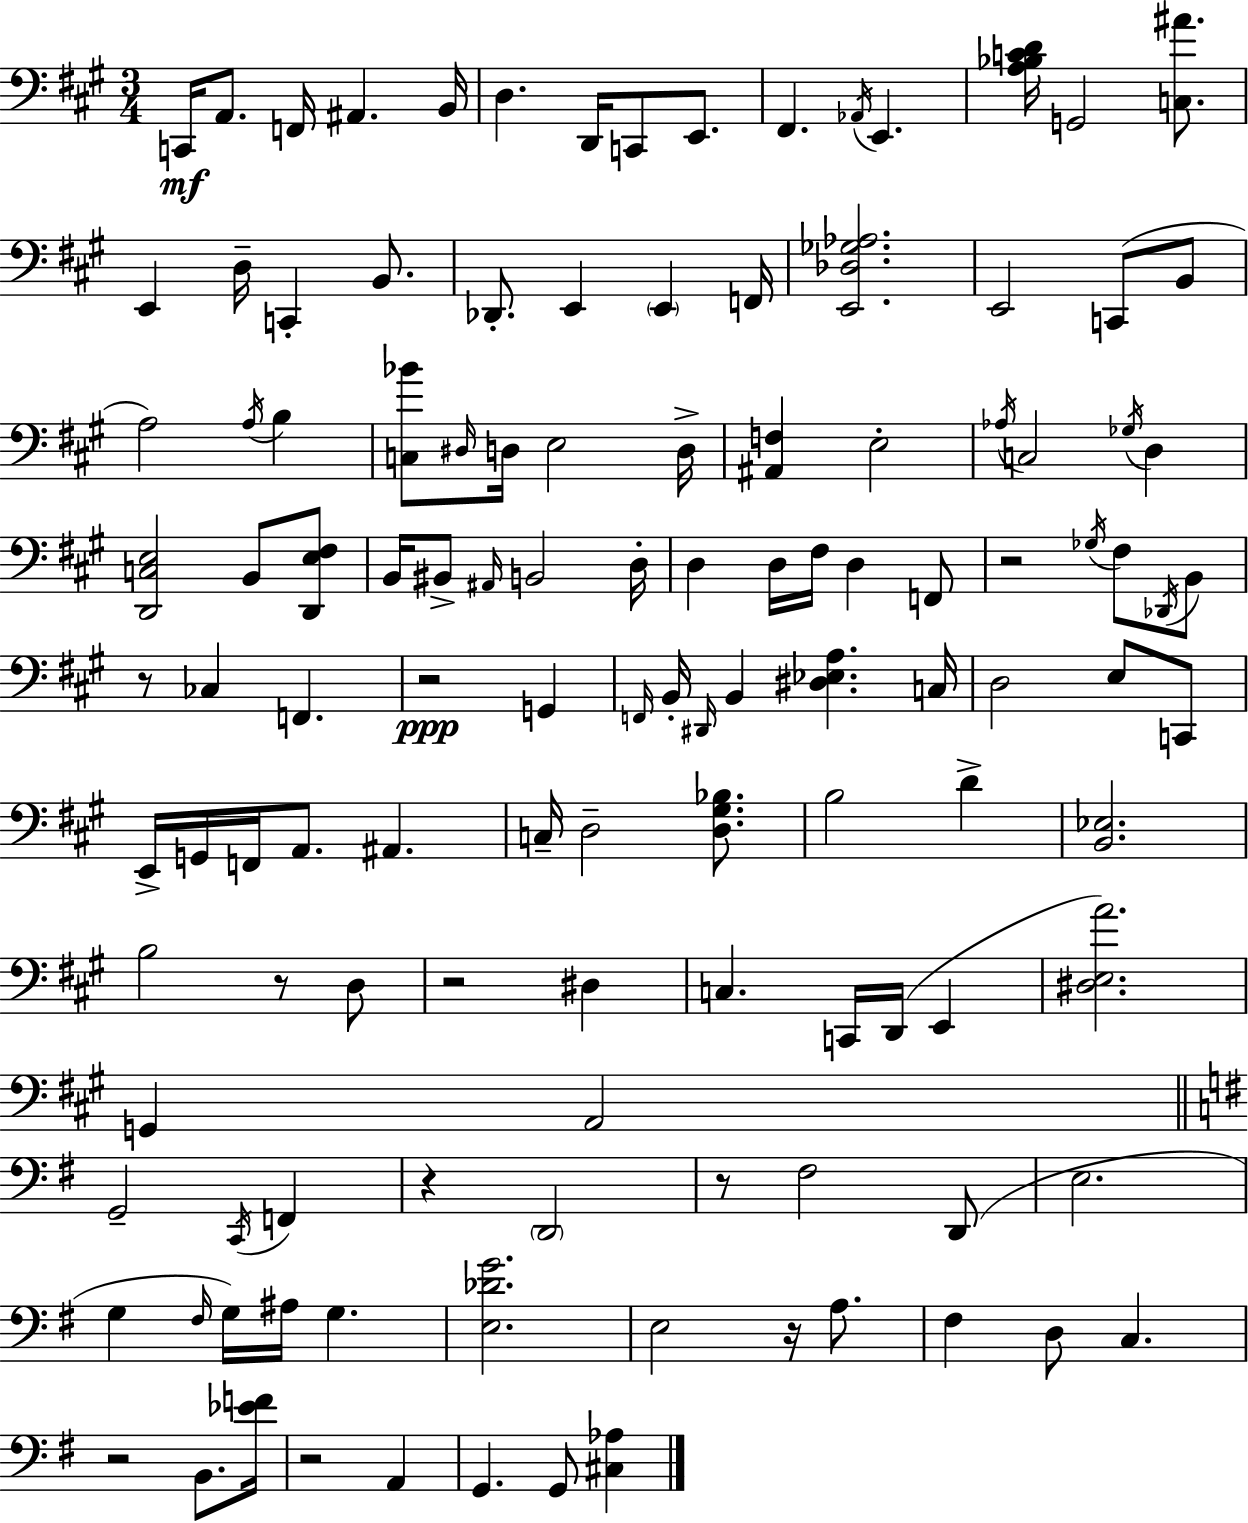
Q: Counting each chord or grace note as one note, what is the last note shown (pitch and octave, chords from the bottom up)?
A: [C#3,Ab3]